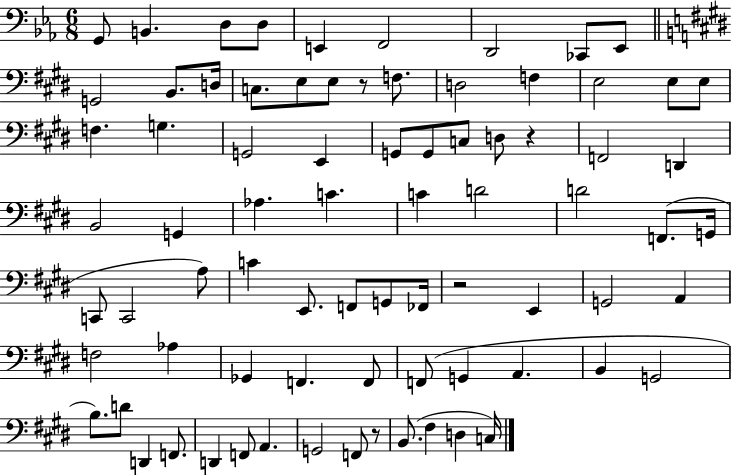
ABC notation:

X:1
T:
M:6/8
L:1/8
K:Eb clef=bass
G,, =B,,3 D, D, | =E,,2 F,,4 | D,,4 _C,, E,, ||
K:E clef=bass
=G,,4 B,,3/2 =D,/2 | =C,3/2 E, E, z =F,3/2 | =D,4 =F,2 | E,4 E, E, |
=F,3 =G,3 | =G,,4 E,,2 | =G,, =G,, =C, =D, z2 | =F,,4 =D,,2 |
B,,4 =G,,2 | _A,3 =C3 | =C2 =D4 | =D4 (=F,,3/2 =G,,/2 |
=C,, =C,,4 A,) | =C2 E,,3/2 =F,, =G,, _F,,/2 | z4 E,,2 | =G,,4 A,,2 |
=F,4 _A,2 | _G,,2 =F,,3 =F,, | (=F,, =G,,2 A,,3 | B,,2 =G,,4 |
B,3/2) =D =D,,2 =F,,3/2 | =D,,2 =F,, A,,3 | =G,,4 =F,, z | (B,,3/2 F,2 =D,2 =C,/2) |]